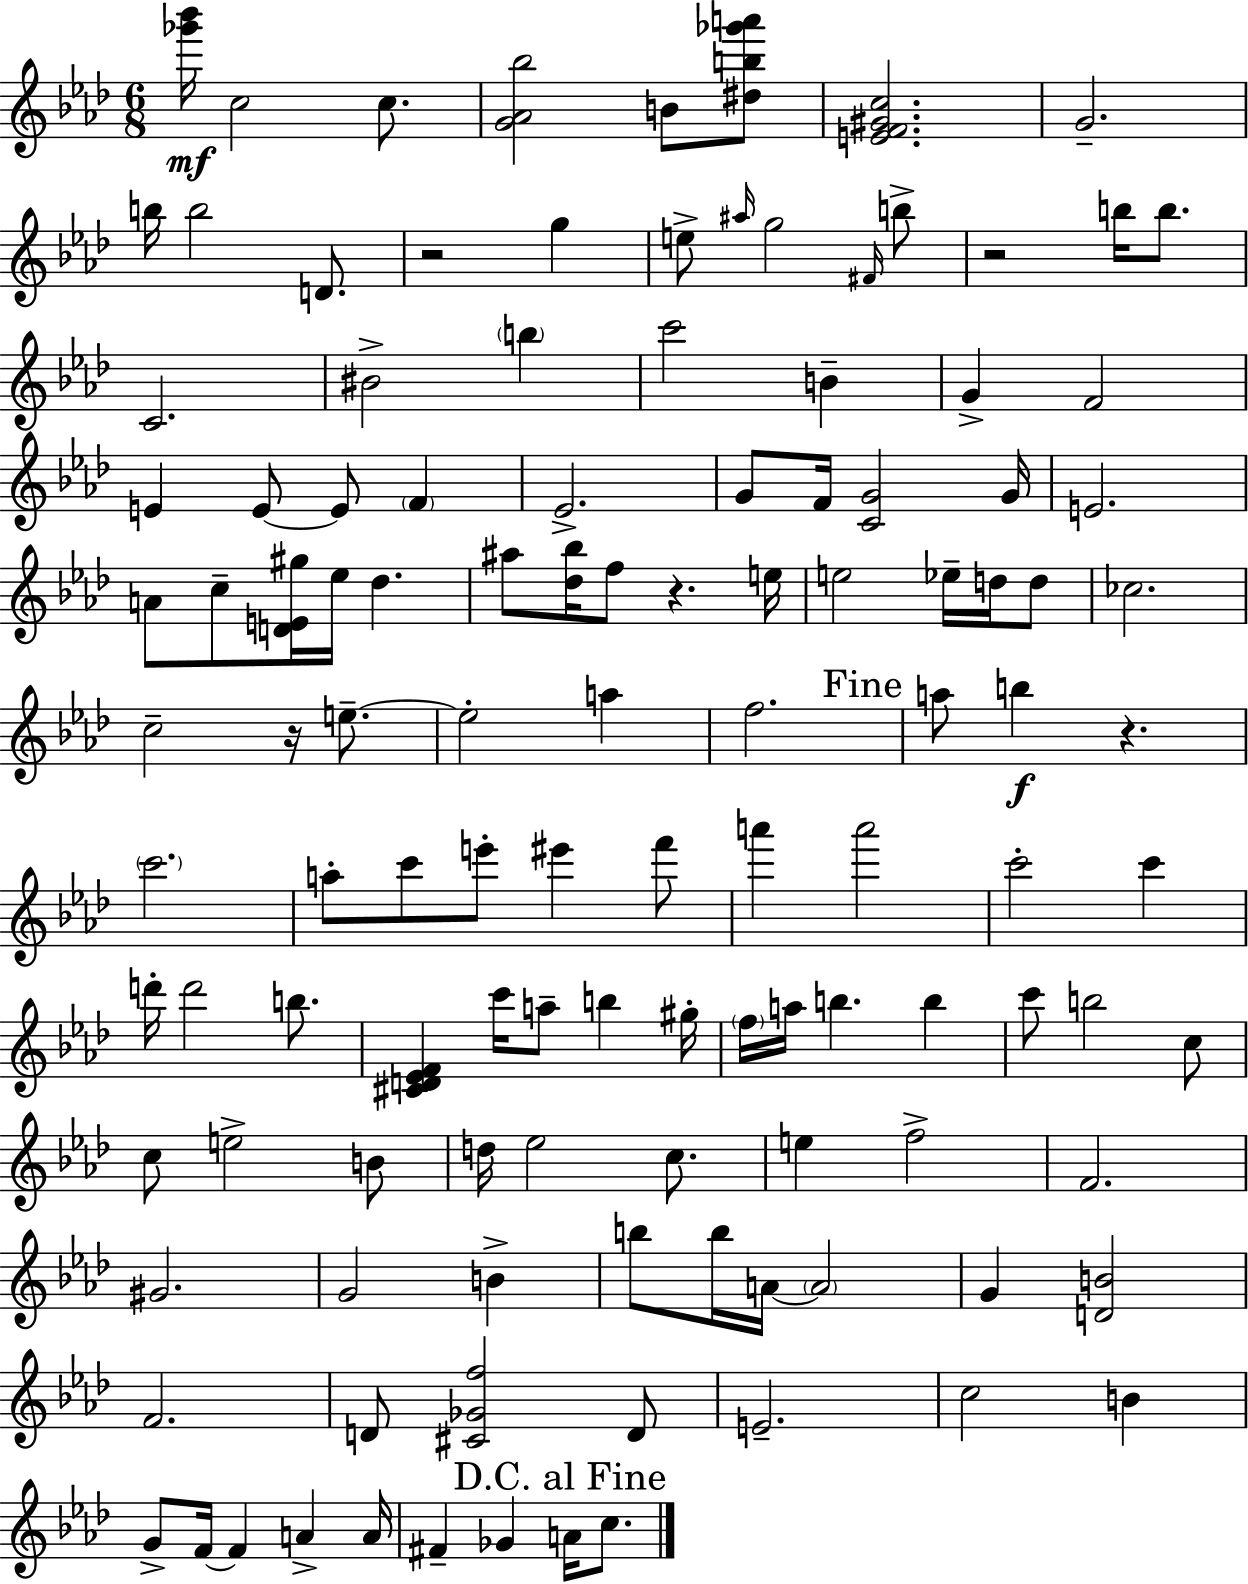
X:1
T:
M:6/8
L:1/8
K:Fm
!mf![_g'b']/2 c4 c3/2 | [GAb]4 =B [^d=b_g'=a'] | [=EF^Gc]6 | !tenuto!G6 |
=b/2 =b4 =D3/2 | z4 g2 | !accent!=e {^a/2} g4 {^F/2} !accent!=b | z4 =b/2 =b3/2 |
C6 | !accent!^B4 =b2 | c'4 !tenuto!=B2 | !accent!G2 F4 |
=E2 =E- =E F2 | !accent!E6 | G F/2 [CG]4 G/2 | =E6 |
=A !tenuto!c [=D=E^g]/2 _e/2 _d3 | ^a [db]/2 f z3 =e/2 | =e4 !tenuto!_e/2 =d/2 =d | _c6 |
!tenuto!c4 z/2 !tenuto!=e3/2- | .=e4 =a2 | f6 "^Fine"| =a !f!=b2 z3 |
c'6 | .=a c' .=e' ^e'2 f' | =a'2 =a'4 | .c'4 c'2 |
.=d'/2 =d'4 =b3/2 | [^C=DEF]2 =c'/2 !tenuto!=a =b2 .^g/2 | f/2 =a/2 =b3 =b2 | c' =b4 c |
c !accent!=e4 =B | =d/2 e4 c3/2 | =e2 !accent!f4 | F6 |
^G6 | G4 !accent!=B2 | =b =b/2 =A/2- =A4 | G2 [=D=B]4 |
F6 | =D [^C_Gf]4 =D | !tenuto!=E6 | c4 =B2 |
!accent!G F/2- F2 !accent!=A2 =A/2 | !tenuto!^F2 _G2 =A/2 c3/2 "^D.C. al Fine"|]